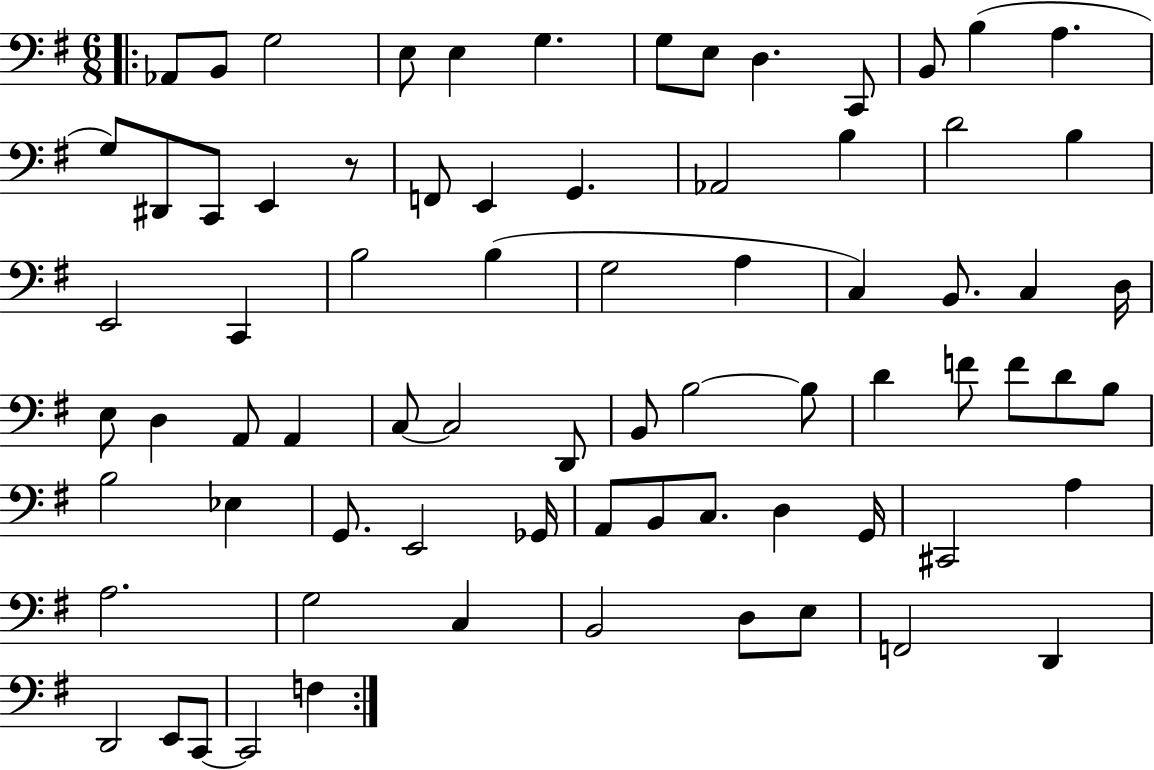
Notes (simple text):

Ab2/e B2/e G3/h E3/e E3/q G3/q. G3/e E3/e D3/q. C2/e B2/e B3/q A3/q. G3/e D#2/e C2/e E2/q R/e F2/e E2/q G2/q. Ab2/h B3/q D4/h B3/q E2/h C2/q B3/h B3/q G3/h A3/q C3/q B2/e. C3/q D3/s E3/e D3/q A2/e A2/q C3/e C3/h D2/e B2/e B3/h B3/e D4/q F4/e F4/e D4/e B3/e B3/h Eb3/q G2/e. E2/h Gb2/s A2/e B2/e C3/e. D3/q G2/s C#2/h A3/q A3/h. G3/h C3/q B2/h D3/e E3/e F2/h D2/q D2/h E2/e C2/e C2/h F3/q